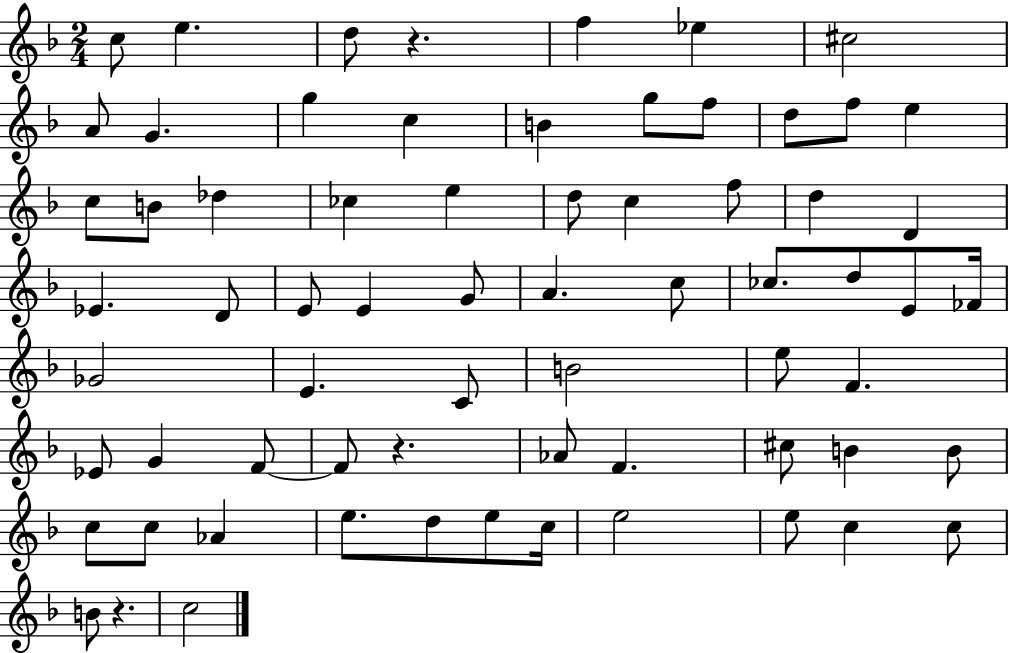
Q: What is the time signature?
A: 2/4